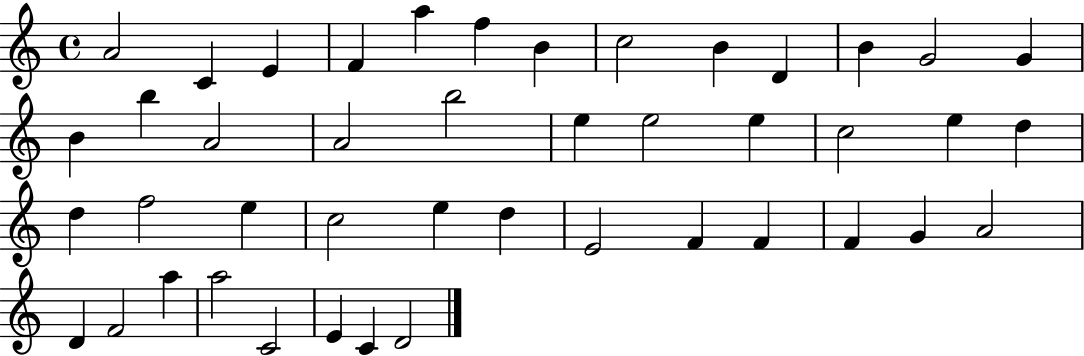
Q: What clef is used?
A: treble